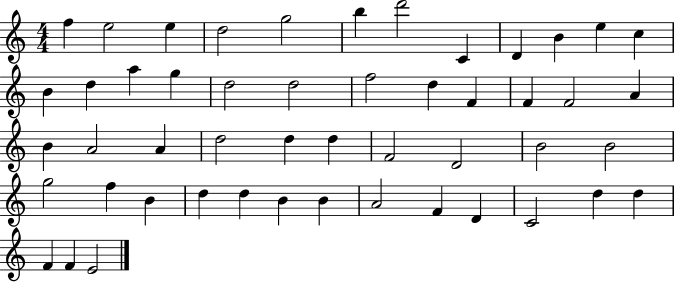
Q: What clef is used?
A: treble